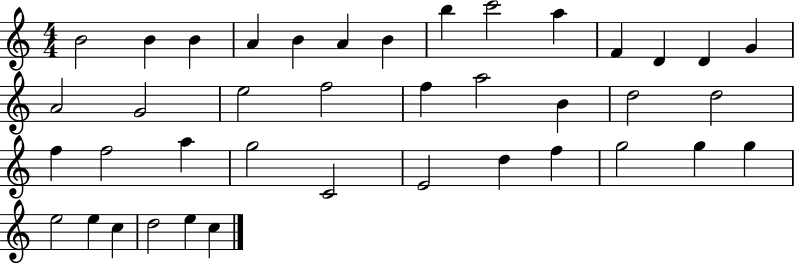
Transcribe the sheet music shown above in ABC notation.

X:1
T:
M:4/4
L:1/8
K:C
B4 B2 B2 | A2 B2 A2 B2 | b2 c'4 a2 | F2 D2 D2 G2 |
A4 G4 | e4 f4 | f2 a4 B2 | d4 d4 |
f2 f4 a2 | g4 C4 | E4 d2 f2 | g4 g2 g2 |
e4 e2 c2 | d4 e2 c2 |]